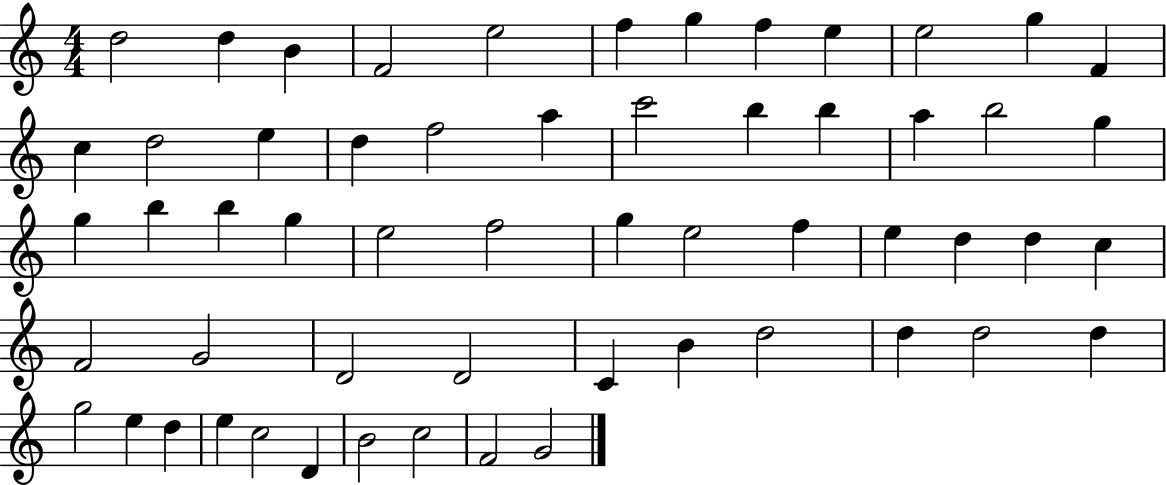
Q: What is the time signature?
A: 4/4